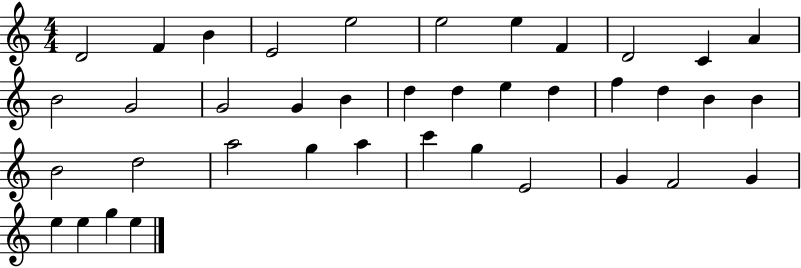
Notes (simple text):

D4/h F4/q B4/q E4/h E5/h E5/h E5/q F4/q D4/h C4/q A4/q B4/h G4/h G4/h G4/q B4/q D5/q D5/q E5/q D5/q F5/q D5/q B4/q B4/q B4/h D5/h A5/h G5/q A5/q C6/q G5/q E4/h G4/q F4/h G4/q E5/q E5/q G5/q E5/q